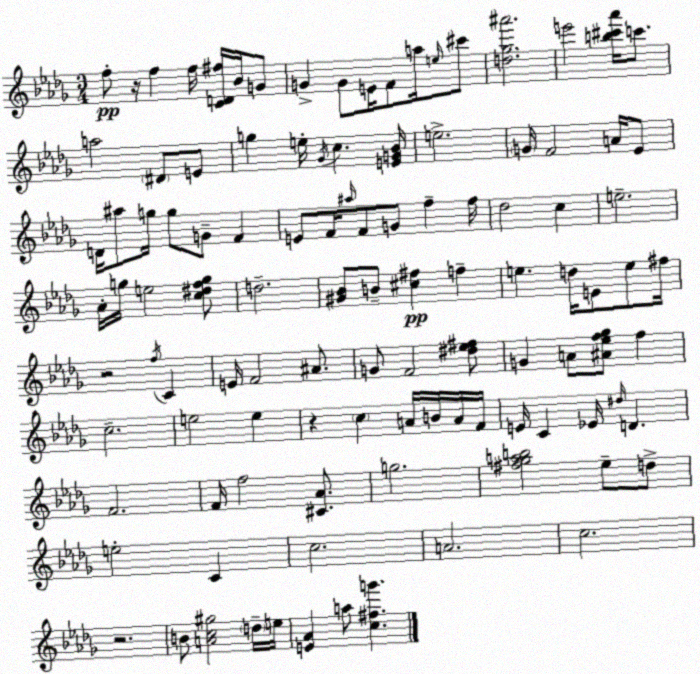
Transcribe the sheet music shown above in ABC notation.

X:1
T:
M:3/4
L:1/8
K:Bbm
!pp!.f z/2 f2 f/2 [C=D^f]/2 B/2 =G | !accent!=G2 =G =E/2 F =a/2 {=e/2} ^c' | [=dg^a']6 | =e'4 [=b^c'a']/2 =c'3/2 |
=a4 ^D =E | =g2 .=e/2 {/_G/2} c3 [=E=GB]/2 | !accent!=e6 | =G/2 F4 =A/2 E |
=D/2 ^a =g/2 =g !tenuto!=G F2 | =E F/2 {^a/2} F =G !tenuto!f2 f/2 | d4 c2 | !tenuto!=e6 |
.A/2 =g/2 =e4 [c^df=g] | !tenuto!=d6 | [^GB] !tenuto!=B !pp![^c^f]2 !tenuto!=f2 | =e3 =d/2 =E =e ^f/2 |
z4 {/f/2} C2 | =E/2 F4 ^A3/2 | =G F4 [^de^f] | =G2 =A [^Aef_g] f2 |
!tenuto!c6 | =e4 =e2 | z2 c2 =A/2 =B/2 =A/2 F/2 | =E/2 C2 _E/2 {^d/2} =D3 |
F6 | F/2 f4 [^CA]3/2 | =g6 | [^fg=a=b]4 !tenuto!e !accent!=d |
.=e4 C2 | c6 | =A6 | c6 |
z6 | =B [=Ac^g]4 !tenuto!=d/2 =e/2 | [=EA]2 =a [c^f=g']3 |]